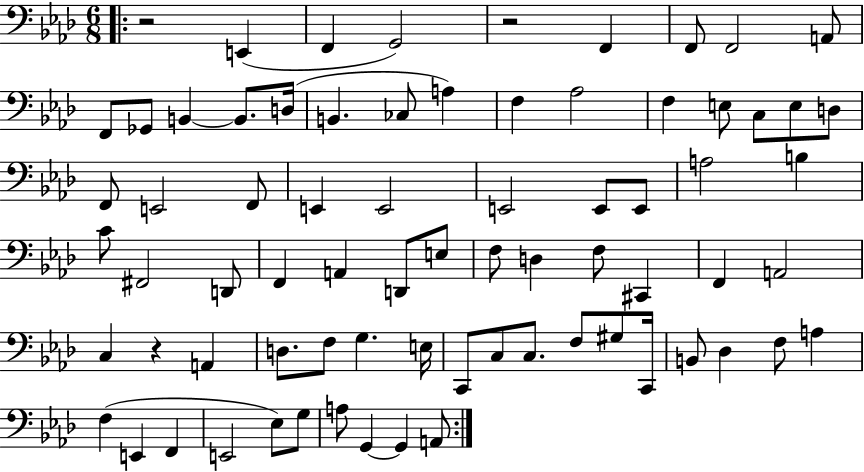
{
  \clef bass
  \numericTimeSignature
  \time 6/8
  \key aes \major
  \repeat volta 2 { \bar ".|:" r2 e,4( | f,4 g,2) | r2 f,4 | f,8 f,2 a,8 | \break f,8 ges,8 b,4~ b,8. d16( | b,4. ces8 a4) | f4 aes2 | f4 e8 c8 e8 d8 | \break f,8 e,2 f,8 | e,4 e,2 | e,2 e,8 e,8 | a2 b4 | \break c'8 fis,2 d,8 | f,4 a,4 d,8 e8 | f8 d4 f8 cis,4 | f,4 a,2 | \break c4 r4 a,4 | d8. f8 g4. e16 | c,8 c8 c8. f8 gis8 c,16 | b,8 des4 f8 a4 | \break f4( e,4 f,4 | e,2 ees8) g8 | a8 g,4~ g,4 a,8 | }
}